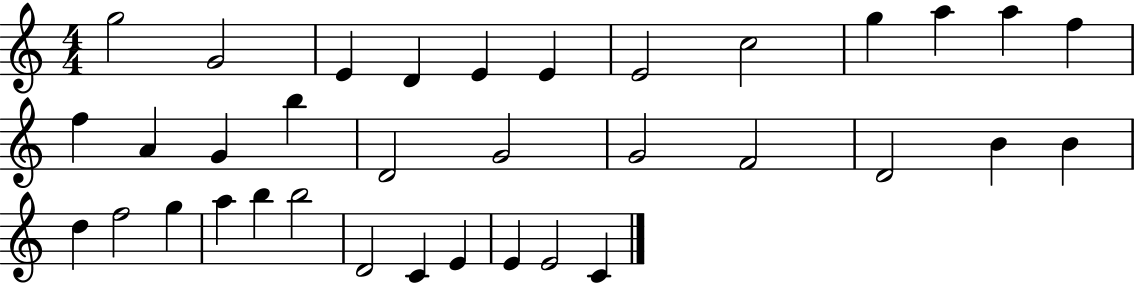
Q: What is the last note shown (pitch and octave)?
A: C4